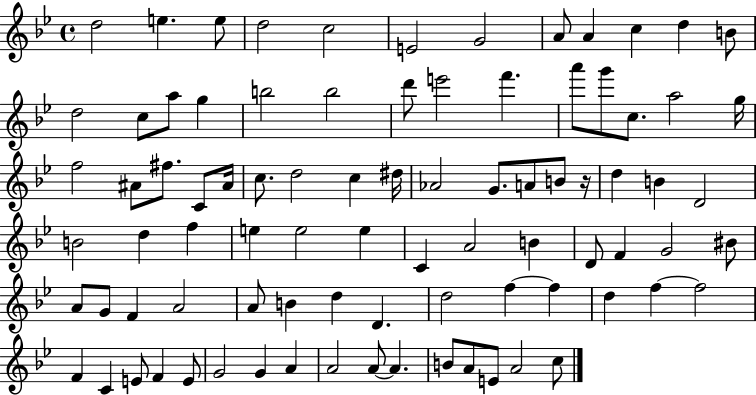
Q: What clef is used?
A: treble